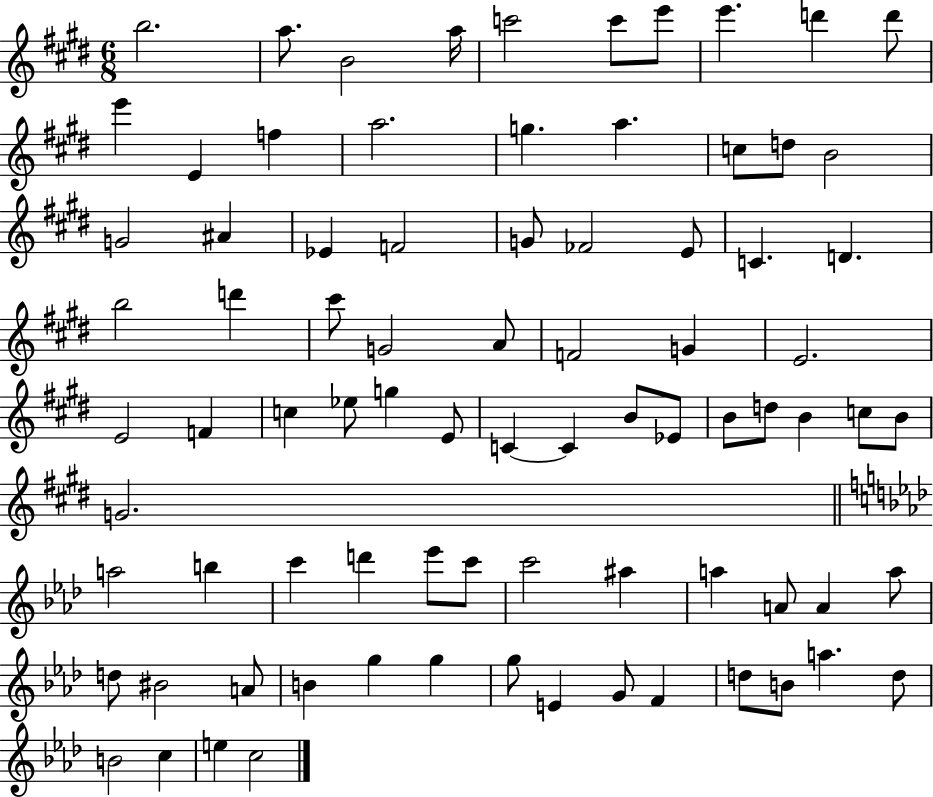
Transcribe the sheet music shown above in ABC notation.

X:1
T:
M:6/8
L:1/8
K:E
b6 | a3/2 B4 a/2 | =c'4 =c' e' | e'3 =d'2 =d' |
e'2 E2 =f2 | a6 | =g3 a3 | =c =d B4 |
=G4 ^A2 | _E2 =F4 | =G _F4 E | =C3 =D3 |
b4 =d'2 | c' =G4 A | =F4 =G2 | E6 |
E4 =F2 | =c2 _e =g2 =E | =C2- =C2 B _E | B =d B2 =c B |
=G6 ||
K:Fm
=a4 =b2 | c'2 =d'2 e' c' | c'4 ^a2 | =a2 =A =A2 =a |
=d ^B4 =A | =B2 g2 g2 | g =E2 G F2 | =d =B =a3 =d |
=B4 c2 | =e2 c4 |]